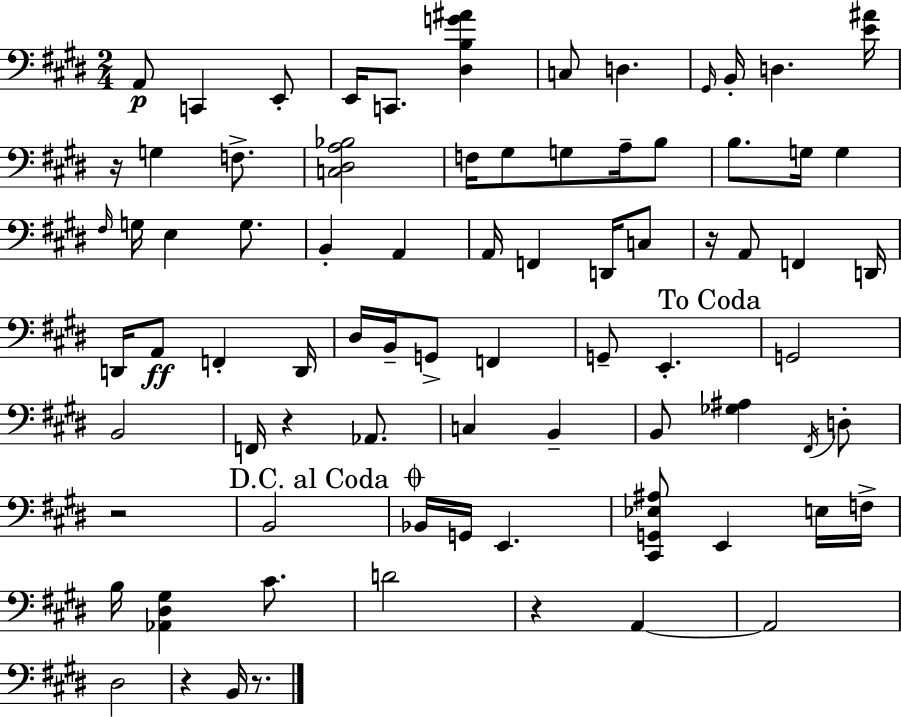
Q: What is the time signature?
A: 2/4